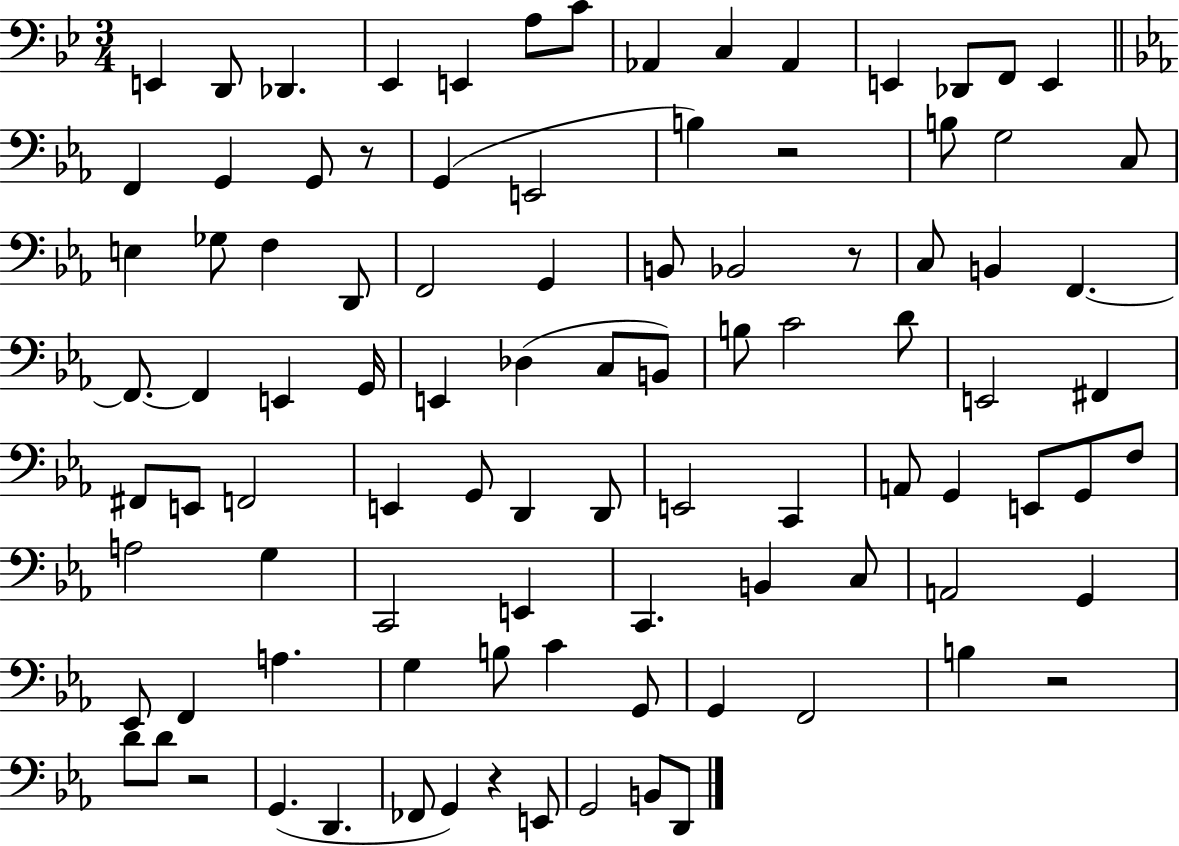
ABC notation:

X:1
T:
M:3/4
L:1/8
K:Bb clef=bass
=E,,2 D,, _D,,3 | E,,2 =E,,2 A, C | _A,,2 C,2 _A,,2 | =E,,2 _D,, F,, =E,,2 ||
K:Cm clef=bass
F,,2 G,,2 G,, z | (G,,2 =E,,4 | =B,2) z4 | =B, G,4 C, |
=E,2 _G, F,2 D,, | F,,4 G,,2 | =B,, _B,,4 z | C, =B,,2 F,,3- |
F,,3/2- F,,2 =E,,2 G,,/2 | =E,,2 (_D,2 C, =B,,) | =B, C4 D | =E,,4 ^F,,2 |
^F,, =E,, =F,,4 | =E,,2 G,, D,,2 D,, | =E,,4 C,,2 | =A,, G,,2 =E,, G,, F, |
=A,4 G,2 | C,,4 =E,,2 | C,,3 =B,,2 C, | =A,,4 G,,2 |
E,, F,,2 =A,3 | G,2 =B, C2 G,, | G,,2 F,,4 | =B,2 z4 |
D D z4 | (G,,3 D,,3 | _F,, G,,2) z2 =E,, | G,,4 =B,, D,, |]